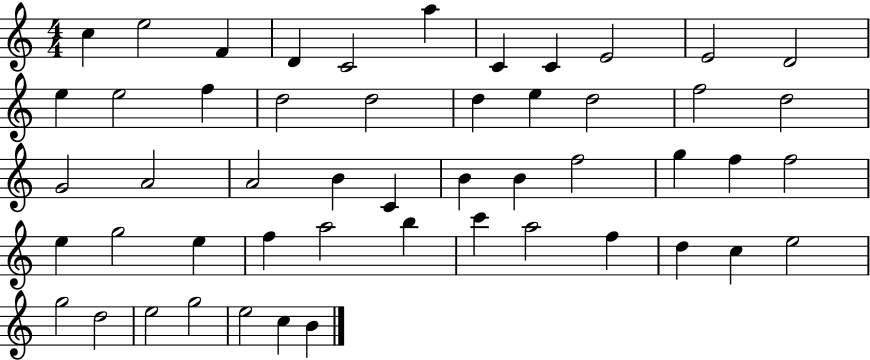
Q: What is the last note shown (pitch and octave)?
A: B4